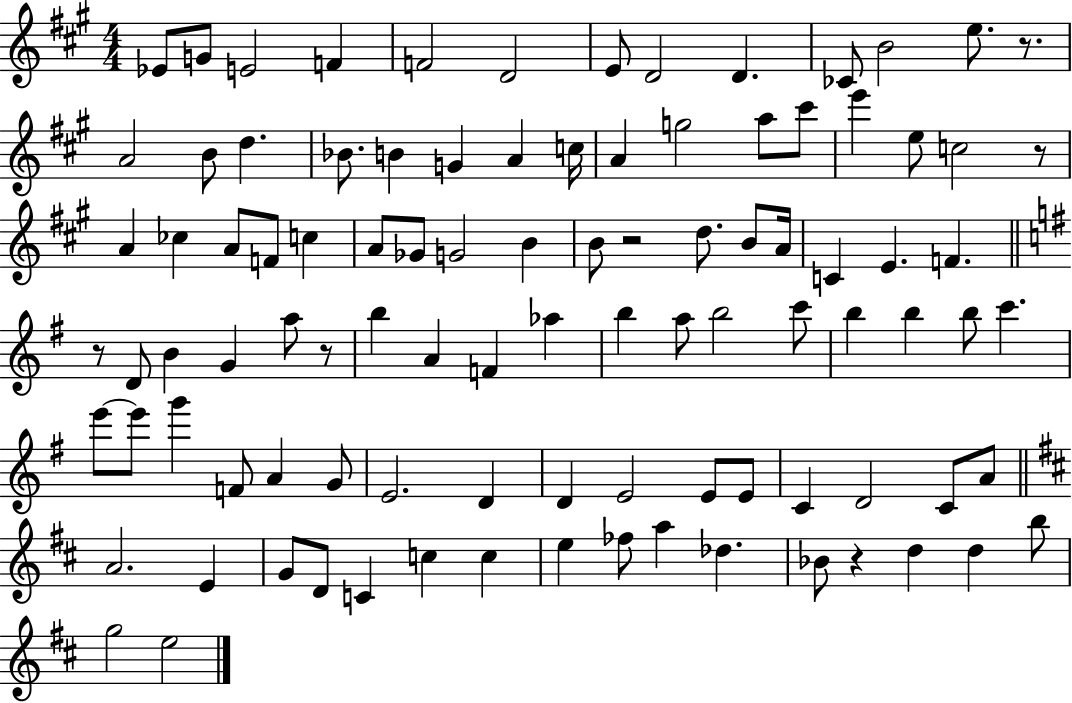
{
  \clef treble
  \numericTimeSignature
  \time 4/4
  \key a \major
  ees'8 g'8 e'2 f'4 | f'2 d'2 | e'8 d'2 d'4. | ces'8 b'2 e''8. r8. | \break a'2 b'8 d''4. | bes'8. b'4 g'4 a'4 c''16 | a'4 g''2 a''8 cis'''8 | e'''4 e''8 c''2 r8 | \break a'4 ces''4 a'8 f'8 c''4 | a'8 ges'8 g'2 b'4 | b'8 r2 d''8. b'8 a'16 | c'4 e'4. f'4. | \break \bar "||" \break \key g \major r8 d'8 b'4 g'4 a''8 r8 | b''4 a'4 f'4 aes''4 | b''4 a''8 b''2 c'''8 | b''4 b''4 b''8 c'''4. | \break e'''8~ e'''8 g'''4 f'8 a'4 g'8 | e'2. d'4 | d'4 e'2 e'8 e'8 | c'4 d'2 c'8 a'8 | \break \bar "||" \break \key d \major a'2. e'4 | g'8 d'8 c'4 c''4 c''4 | e''4 fes''8 a''4 des''4. | bes'8 r4 d''4 d''4 b''8 | \break g''2 e''2 | \bar "|."
}